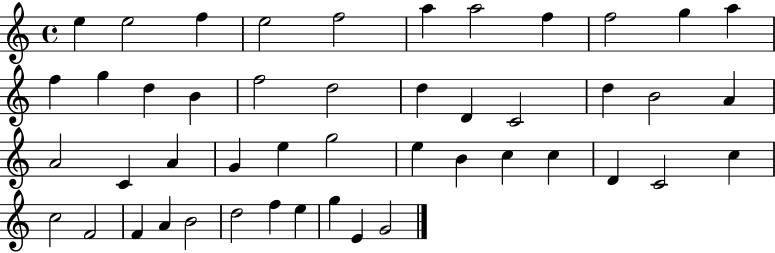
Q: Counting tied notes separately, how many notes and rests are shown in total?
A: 47